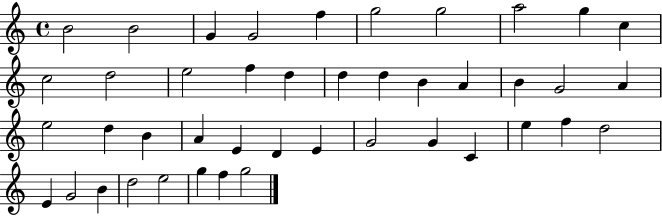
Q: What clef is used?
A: treble